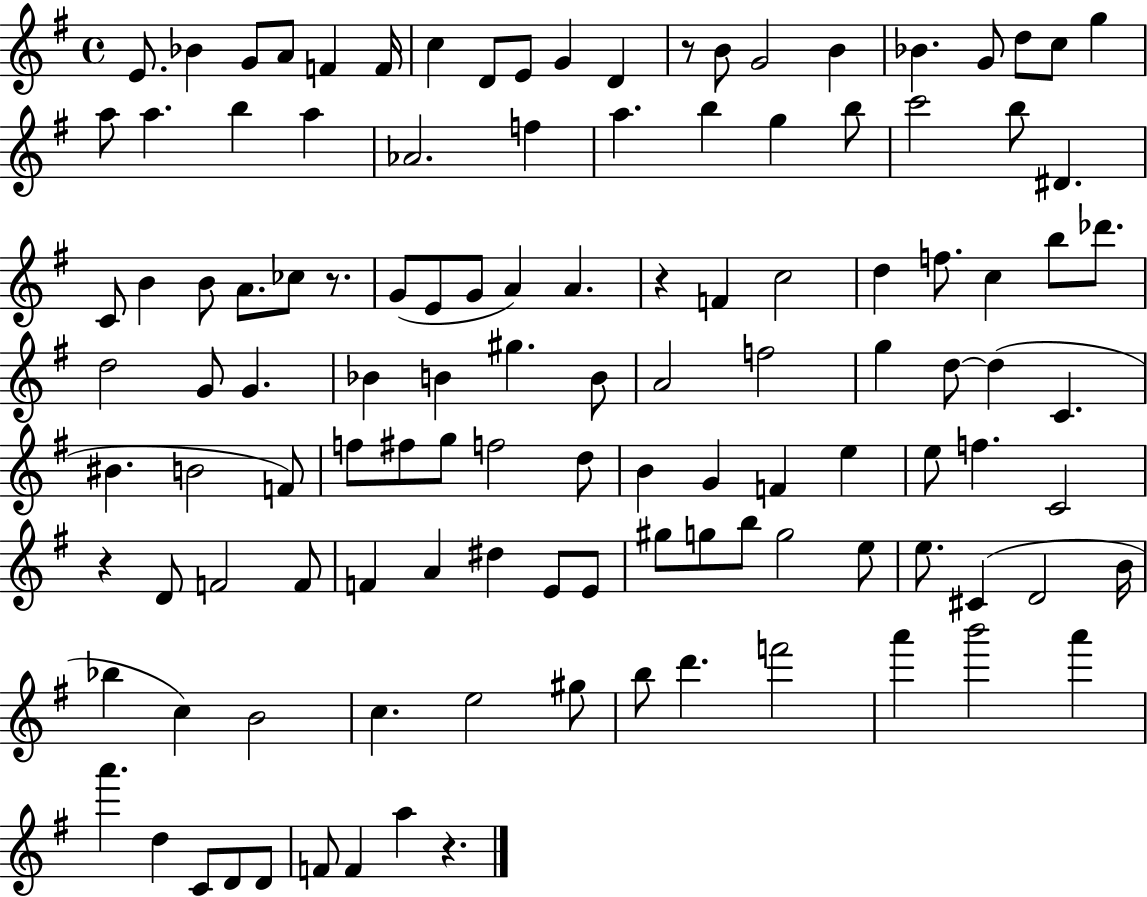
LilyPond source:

{
  \clef treble
  \time 4/4
  \defaultTimeSignature
  \key g \major
  e'8. bes'4 g'8 a'8 f'4 f'16 | c''4 d'8 e'8 g'4 d'4 | r8 b'8 g'2 b'4 | bes'4. g'8 d''8 c''8 g''4 | \break a''8 a''4. b''4 a''4 | aes'2. f''4 | a''4. b''4 g''4 b''8 | c'''2 b''8 dis'4. | \break c'8 b'4 b'8 a'8. ces''8 r8. | g'8( e'8 g'8 a'4) a'4. | r4 f'4 c''2 | d''4 f''8. c''4 b''8 des'''8. | \break d''2 g'8 g'4. | bes'4 b'4 gis''4. b'8 | a'2 f''2 | g''4 d''8~ d''4( c'4. | \break bis'4. b'2 f'8) | f''8 fis''8 g''8 f''2 d''8 | b'4 g'4 f'4 e''4 | e''8 f''4. c'2 | \break r4 d'8 f'2 f'8 | f'4 a'4 dis''4 e'8 e'8 | gis''8 g''8 b''8 g''2 e''8 | e''8. cis'4( d'2 b'16 | \break bes''4 c''4) b'2 | c''4. e''2 gis''8 | b''8 d'''4. f'''2 | a'''4 b'''2 a'''4 | \break a'''4. d''4 c'8 d'8 d'8 | f'8 f'4 a''4 r4. | \bar "|."
}